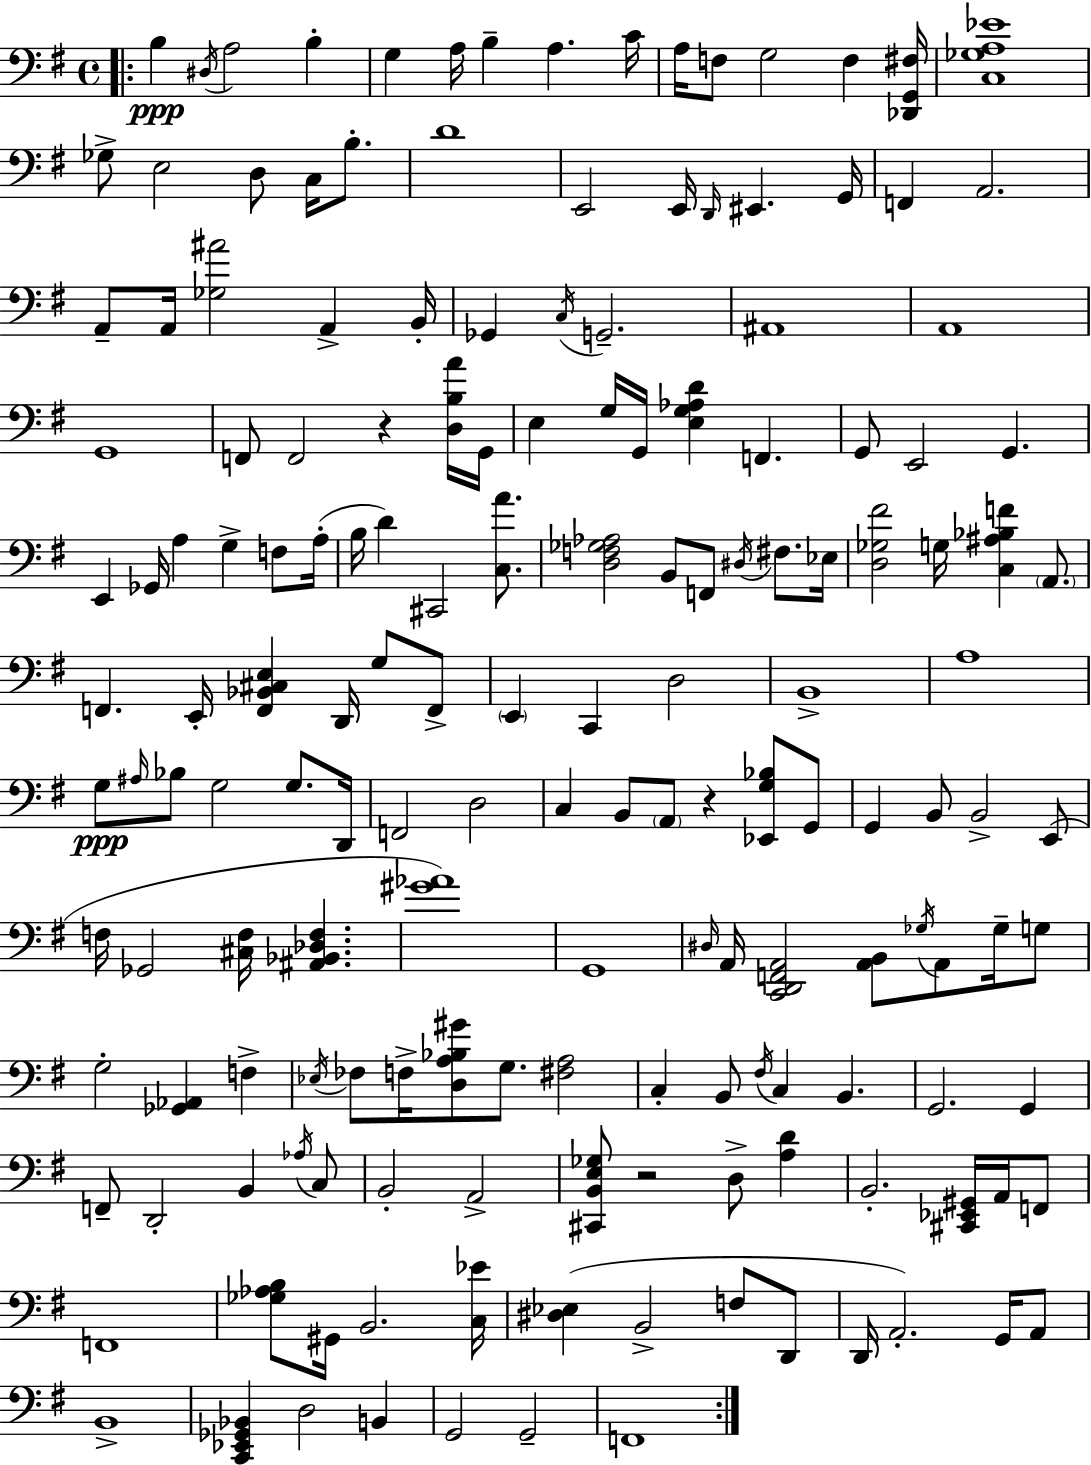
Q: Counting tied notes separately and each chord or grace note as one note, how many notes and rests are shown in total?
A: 166